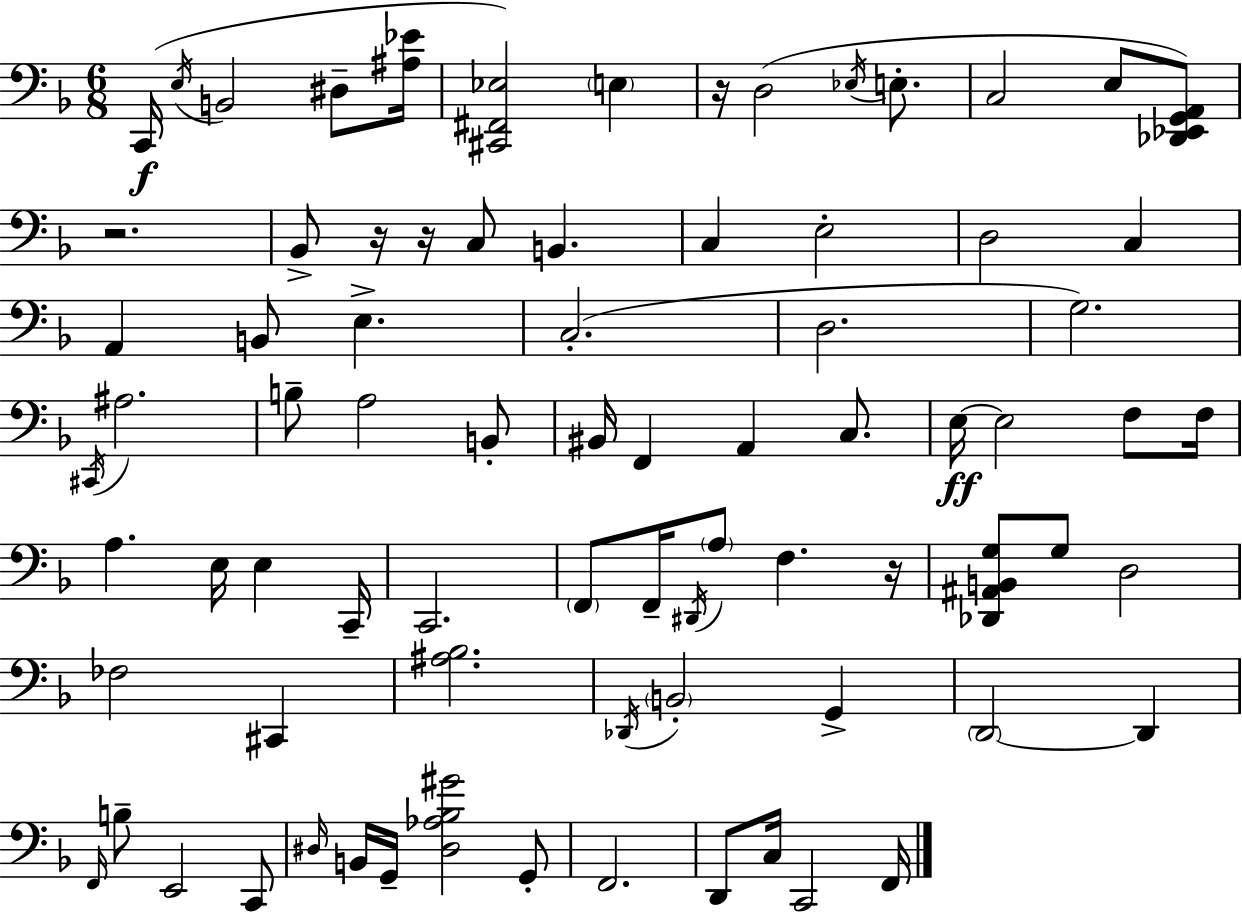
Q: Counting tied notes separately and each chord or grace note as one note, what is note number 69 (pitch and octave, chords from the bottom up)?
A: G2